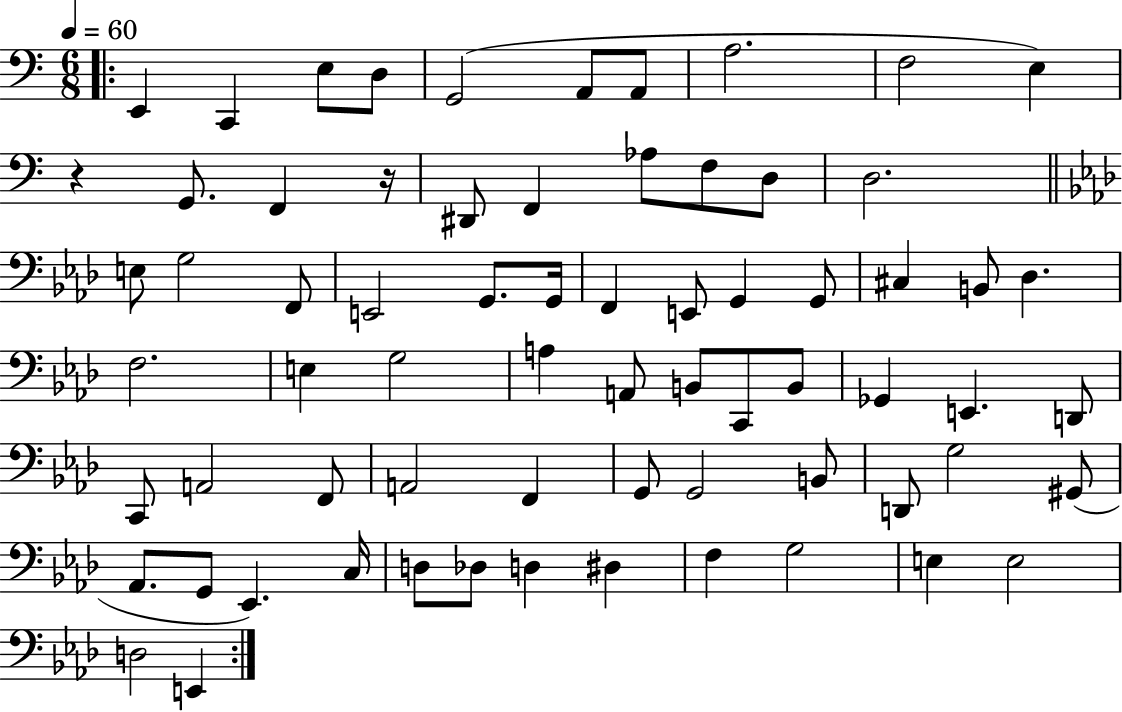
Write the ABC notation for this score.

X:1
T:
M:6/8
L:1/8
Q:1/4=60
K:C clef=bass
|: E,,2 C,,2 E, D, | (G,,4 A,, A,, | A,6 | F,4 E,2) |
z2 G,,3/2 F,,2 z/2 | ^D,, F,,2 _A, F, =D, | D,6 ||
K:Fm clef=bass
=E, G,4 F,, | =E,,4 G,,3/2 G,,/2 | F,,2 =E,, G,,2 G,, | ^C,2 =B,, D,3 |
F,6 | =E,2 G,4 | =A,2 =A,, =B,, C,, =B,, | _G,,2 =E,,3 =D,, |
C,, =A,,4 F,, | =A,,4 F,,2 | G,, G,,4 =B,, | =D,, G,4 (^G,, |
A,,3/2 G,, E,,3) C,/2 | =D, _D, =D,2 ^D,2 | F,2 G,4 | =E,2 =E,4 |
=D,4 =E,,2 :|